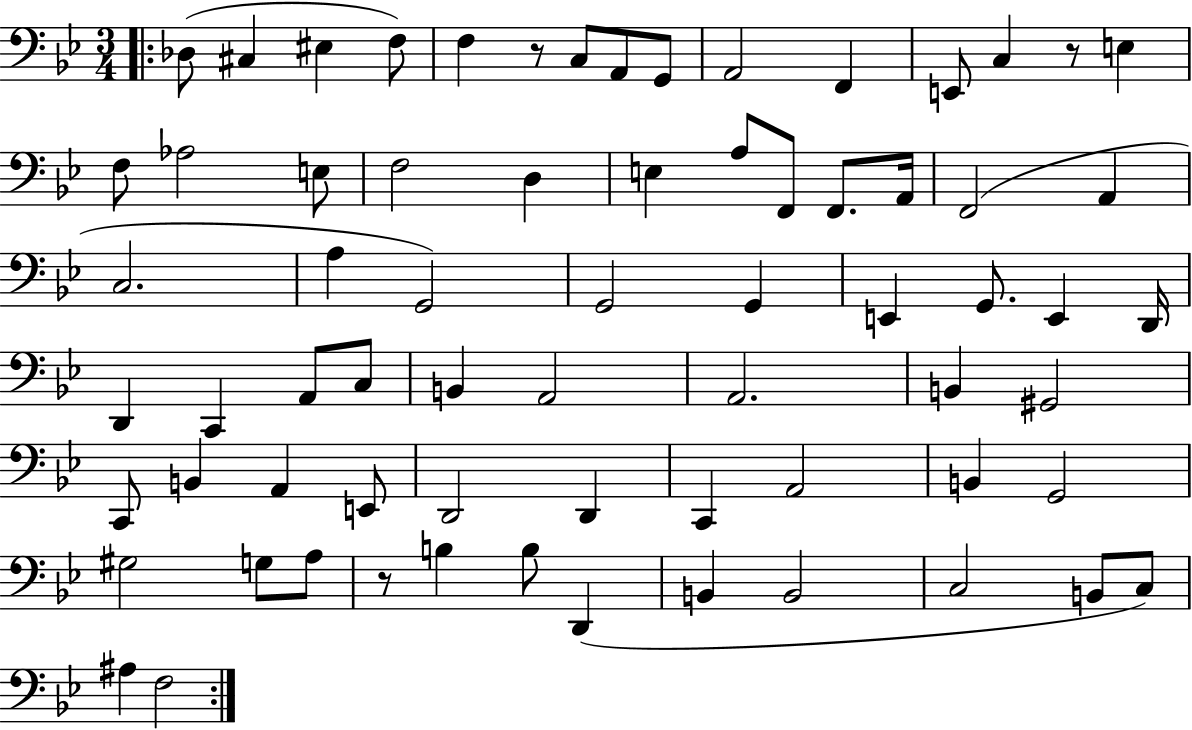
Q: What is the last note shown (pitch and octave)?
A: F3